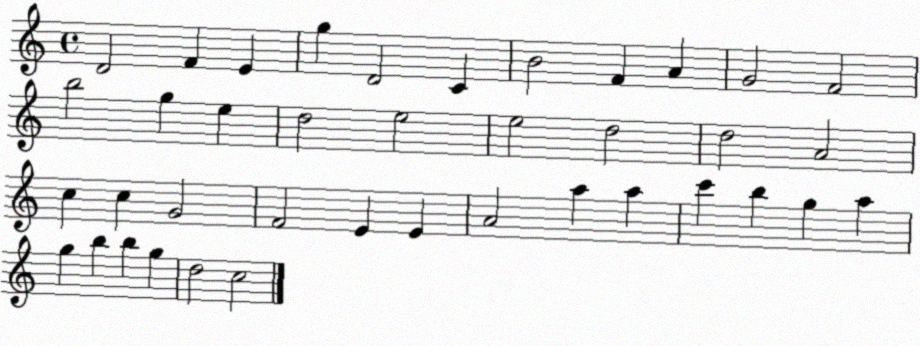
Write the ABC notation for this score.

X:1
T:
M:C
L:1/8
K:C
D4 F2 E2 | g2 D4 C2 | B4 F2 A2 | G4 F4 |
b4 g2 e2 | d4 e4 | e4 d4 | d4 A4 |
c2 c2 G4 | F4 E2 E2 | A4 a2 a2 | c'2 b2 g2 a2 |
g2 b2 b2 g2 | d4 c4 |]